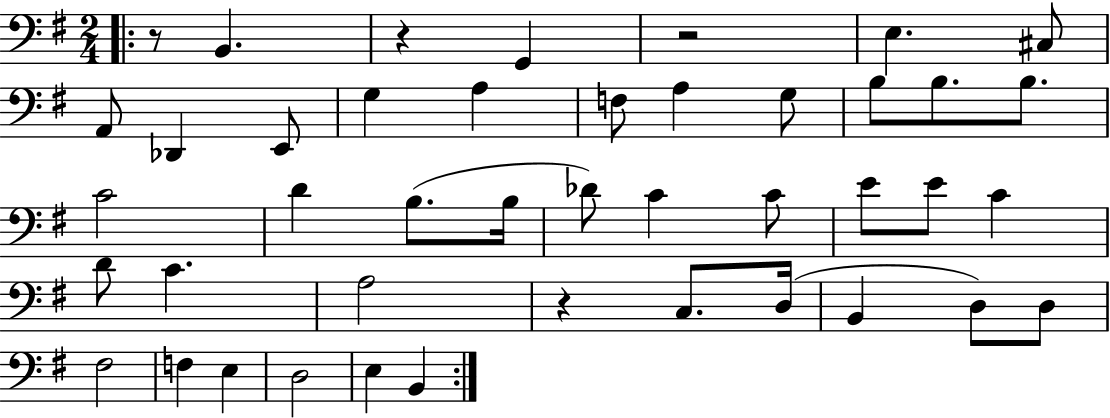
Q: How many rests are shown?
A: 4